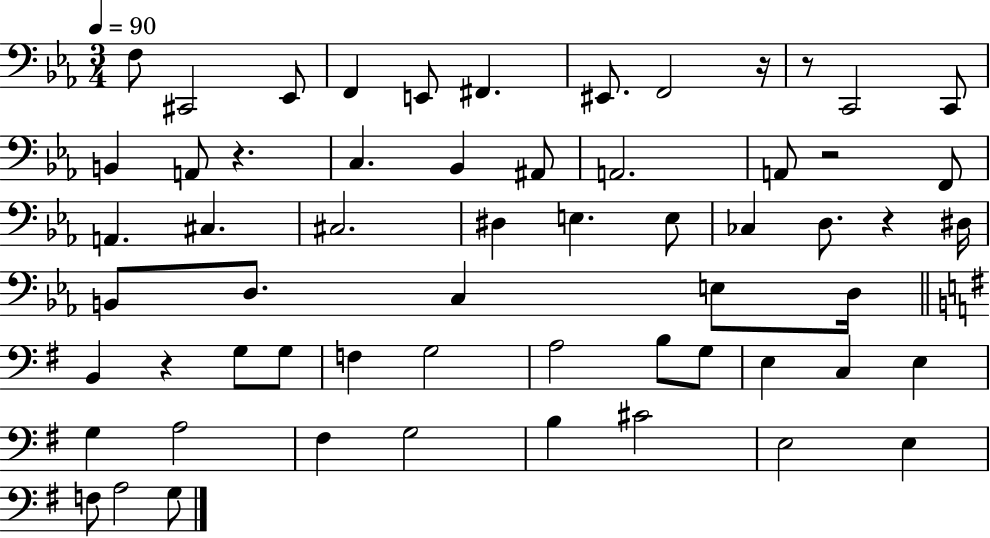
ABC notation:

X:1
T:
M:3/4
L:1/8
Q:1/4=90
K:Eb clef=bass
F, ^C,,4 E,, | F,,2 =E,, ^F,,3 | ^E,,3/2 F,,4 z/2 | z C,,4 C,, |
=B,,2 =A,, z3 | C,3 B,,2 ^A,, | =A,,6 | =A,, z4 F,, |
=A,,3 ^C,3 | ^C,6 | ^D,2 =E,3 =E, | _C,2 D,3/2 z2 ^D,/2 |
=B,, D,3/2 C,2 =E, D,/2 ||
K:G clef=bass
B,,2 z2 G, G, | =F,2 G,4 | A,4 B, G, | E,2 C,2 E,2 |
G,2 A,4 | F,2 G,4 | B,2 ^C4 | E,4 E,2 |
=F, A,4 G, |]